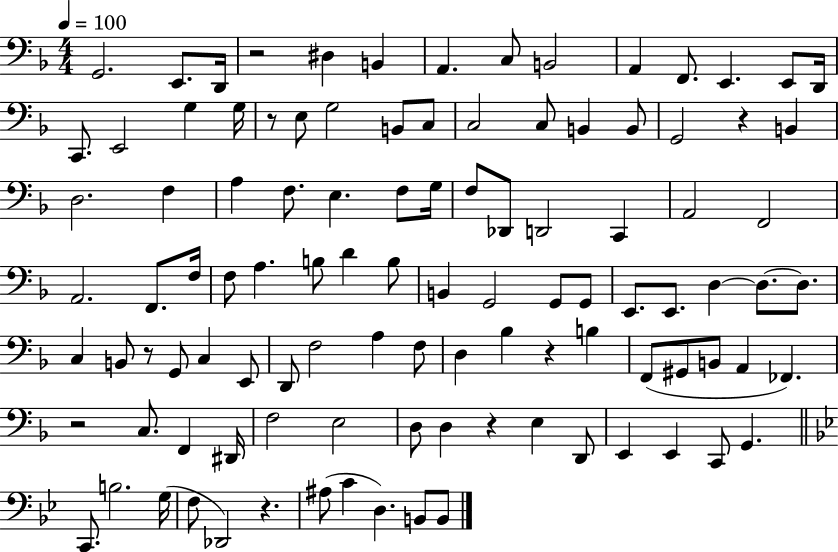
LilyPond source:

{
  \clef bass
  \numericTimeSignature
  \time 4/4
  \key f \major
  \tempo 4 = 100
  g,2. e,8. d,16 | r2 dis4 b,4 | a,4. c8 b,2 | a,4 f,8. e,4. e,8 d,16 | \break c,8. e,2 g4 g16 | r8 e8 g2 b,8 c8 | c2 c8 b,4 b,8 | g,2 r4 b,4 | \break d2. f4 | a4 f8. e4. f8 g16 | f8 des,8 d,2 c,4 | a,2 f,2 | \break a,2. f,8. f16 | f8 a4. b8 d'4 b8 | b,4 g,2 g,8 g,8 | e,8. e,8. d4~ d8.~ d8. | \break c4 b,8 r8 g,8 c4 e,8 | d,8 f2 a4 f8 | d4 bes4 r4 b4 | f,8( gis,8 b,8 a,4 fes,4.) | \break r2 c8. f,4 dis,16 | f2 e2 | d8 d4 r4 e4 d,8 | e,4 e,4 c,8 g,4. | \break \bar "||" \break \key bes \major c,8. b2. g16( | f8 des,2) r4. | ais8( c'4 d4.) b,8 b,8 | \bar "|."
}